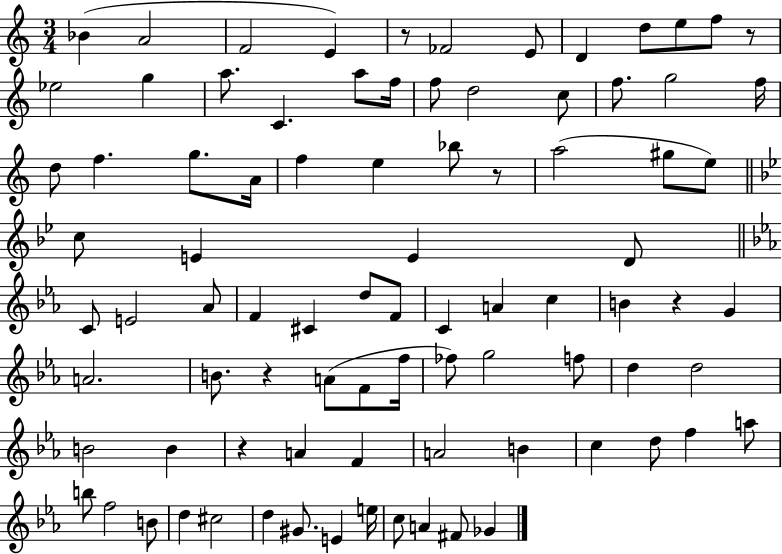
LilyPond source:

{
  \clef treble
  \numericTimeSignature
  \time 3/4
  \key c \major
  bes'4( a'2 | f'2 e'4) | r8 fes'2 e'8 | d'4 d''8 e''8 f''8 r8 | \break ees''2 g''4 | a''8. c'4. a''8 f''16 | f''8 d''2 c''8 | f''8. g''2 f''16 | \break d''8 f''4. g''8. a'16 | f''4 e''4 bes''8 r8 | a''2( gis''8 e''8) | \bar "||" \break \key bes \major c''8 e'4 e'4 d'8 | \bar "||" \break \key ees \major c'8 e'2 aes'8 | f'4 cis'4 d''8 f'8 | c'4 a'4 c''4 | b'4 r4 g'4 | \break a'2. | b'8. r4 a'8( f'8 f''16 | fes''8) g''2 f''8 | d''4 d''2 | \break b'2 b'4 | r4 a'4 f'4 | a'2 b'4 | c''4 d''8 f''4 a''8 | \break b''8 f''2 b'8 | d''4 cis''2 | d''4 gis'8. e'4 e''16 | c''8 a'4 fis'8 ges'4 | \break \bar "|."
}